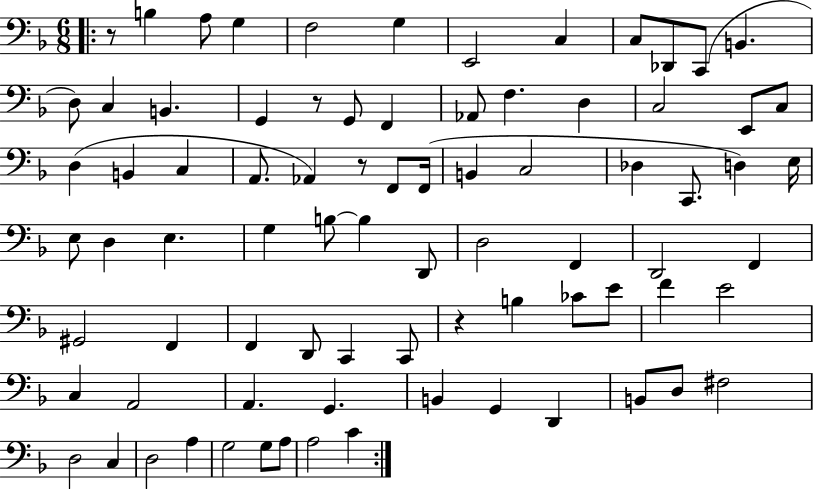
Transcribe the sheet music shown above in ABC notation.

X:1
T:
M:6/8
L:1/8
K:F clef=bass
|: z =B,2 A, G,2 | F,4 G,2 | E,,4 C,2 | C, _D,, (C,, =B,,3 |
D,) C,2 =B,,3 | G,,2 z G,, F,,2 | _A,, F,3 D,2 | C,4 E,, C, |
(D,2 =B,,2 C,2 | A,,3/2 _A,,2) z F,, (F,,/2 | =B,,2 C,4 | _D,2 C,,3/2 =D,2) E,/2 |
E, D,2 E,3 | G,2 =B,- =B,2 D,, | D,4 F,,2 | D,,4 F,,2 |
^G,,4 F,,2 | F,,2 D,, C,,2 C,, | z2 =B,2 _C E | F2 E4 |
C,2 A,,4 | A,,3 G,,3 | =B,,2 G,,2 D,,2 | =B,, D, ^F,4 |
D,4 C,2 | D,4 A,2 | G,4 G, A, | A,4 C2 :|